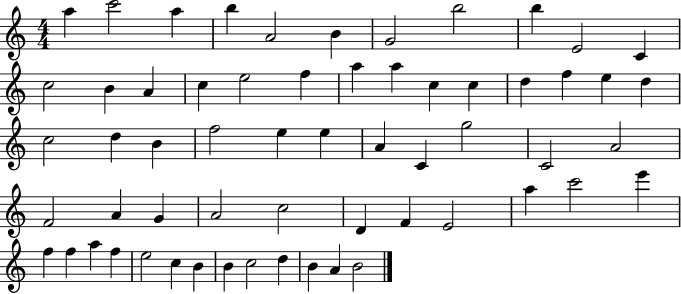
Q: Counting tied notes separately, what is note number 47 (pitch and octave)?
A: E6